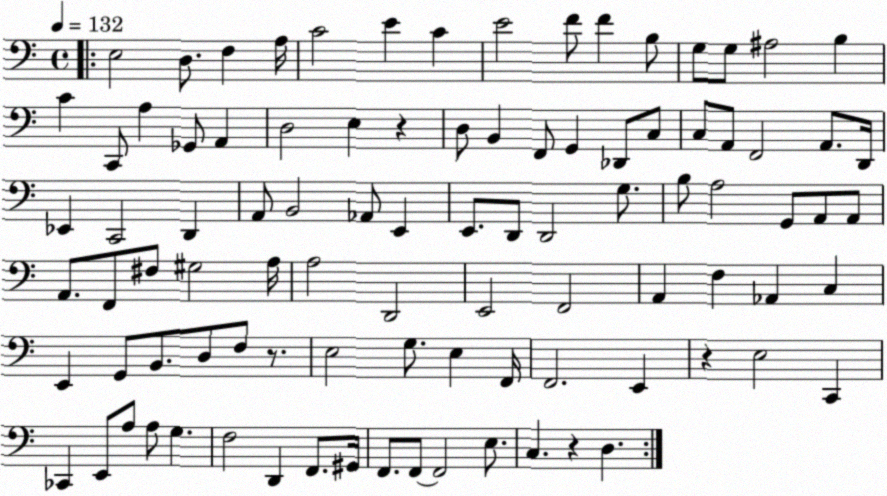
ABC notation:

X:1
T:
M:C
L:1/8
Q:1/4=132
K:C clef=bass
|: E,4 D,3/2 F,2 A,/2 | C4 E2 C2 | E4 F F2 B, | G, G, ^A,4 B,2 |
C2 C,, A,2 _G,, A,,2 | D,4 E,2 z2 | D, B,,2 F,, G,,2 _D,, C, | C, A,, F,,4 A,,3/2 D,,/2 |
_E,,2 C,,4 D,,2 | A,, B,,4 _A,, E,,2 | E,,3/2 D,, D,,4 G,3/2 | B, A,4 G,, A,, A,, |
A,,3/2 F,, ^F, ^G,4 A,/2 | A,4 D,,4 | E,,4 F,,4 | A,,2 F,2 _A,,2 C,2 |
E,,2 G,, B,,3/2 D, F, z3/2 | E,4 G,3/2 E,2 F,,/2 | F,,6 E,,2 | z2 E,4 C,,2 |
_C,,2 E,, A, A, G,3 | F,4 D,,2 F,,3/2 ^G,,/2 | F,,3/2 F,,- F,,4 E,3/2 | C,3 z2 D,3 :|